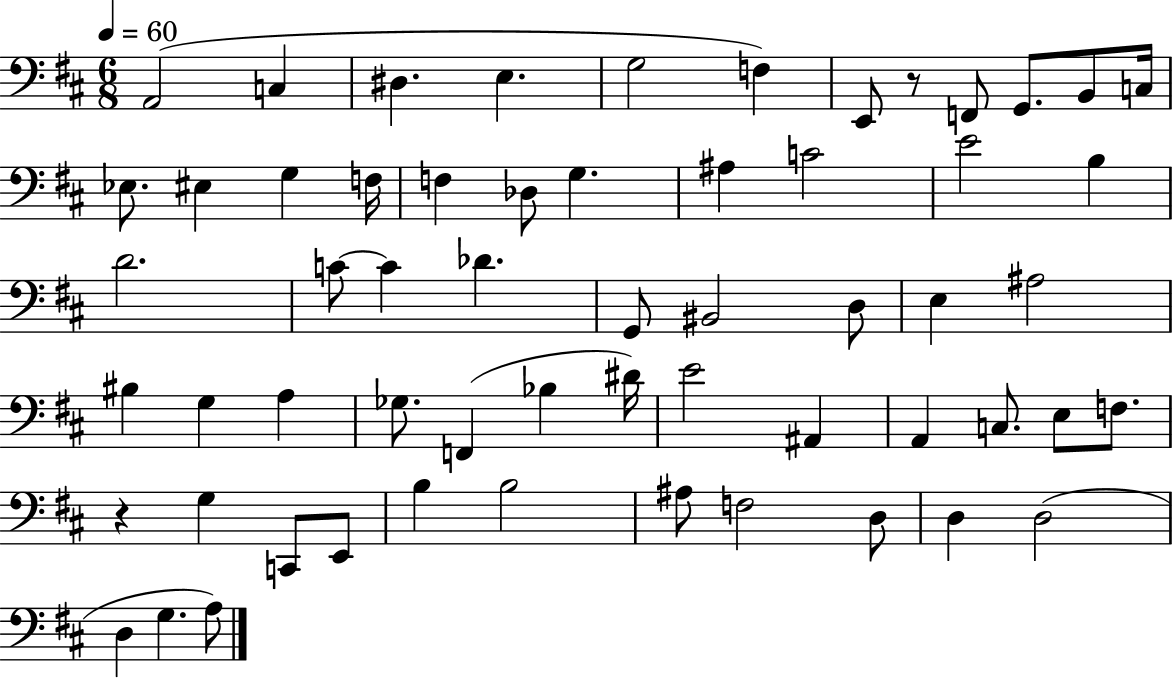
A2/h C3/q D#3/q. E3/q. G3/h F3/q E2/e R/e F2/e G2/e. B2/e C3/s Eb3/e. E#3/q G3/q F3/s F3/q Db3/e G3/q. A#3/q C4/h E4/h B3/q D4/h. C4/e C4/q Db4/q. G2/e B#2/h D3/e E3/q A#3/h B#3/q G3/q A3/q Gb3/e. F2/q Bb3/q D#4/s E4/h A#2/q A2/q C3/e. E3/e F3/e. R/q G3/q C2/e E2/e B3/q B3/h A#3/e F3/h D3/e D3/q D3/h D3/q G3/q. A3/e